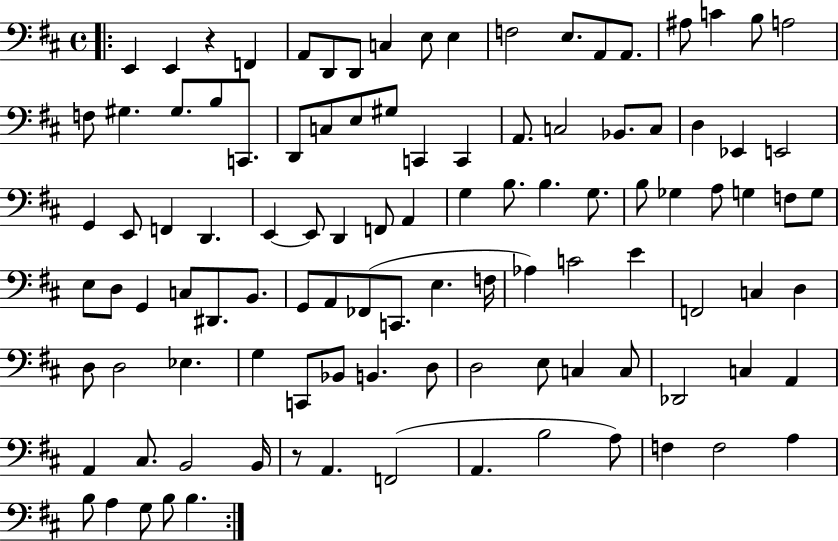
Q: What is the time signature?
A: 4/4